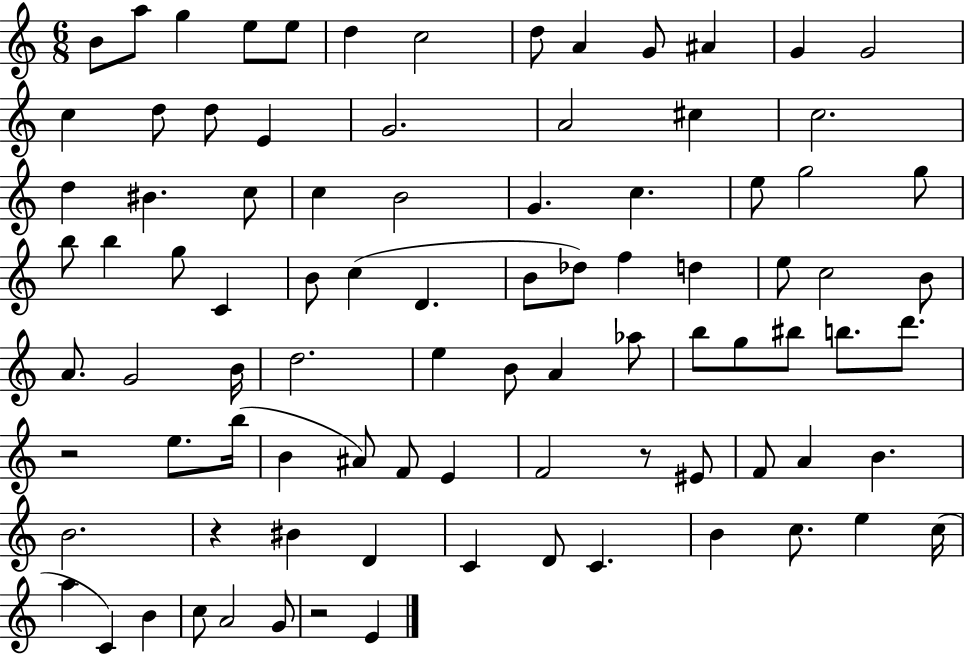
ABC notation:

X:1
T:
M:6/8
L:1/8
K:C
B a g2 e e | d2 c4 | d A2 G ^A2 | G2 G4 |
c2 d d E2 | G6 | A4 ^c2 | c6 |
d2 ^B3 c | c2 B4 | G3 c3 | e g4 g |
b b2 g C2 | B (c2 D3 | B _d) f2 =d2 | e c4 B |
A3/2 G4 B/2 | d6 | e2 B A2 _a | b g ^b =b3/2 d'3/2 |
z4 e3/2 (b/2 | B2 ^A) F E2 | F4 z ^E | F A2 B3 |
B6 | z2 ^B2 D2 | C2 D C3 | B2 c3/2 e2 (c/2 |
a2 C2) B2 | c A4 G | z4 E2 |]